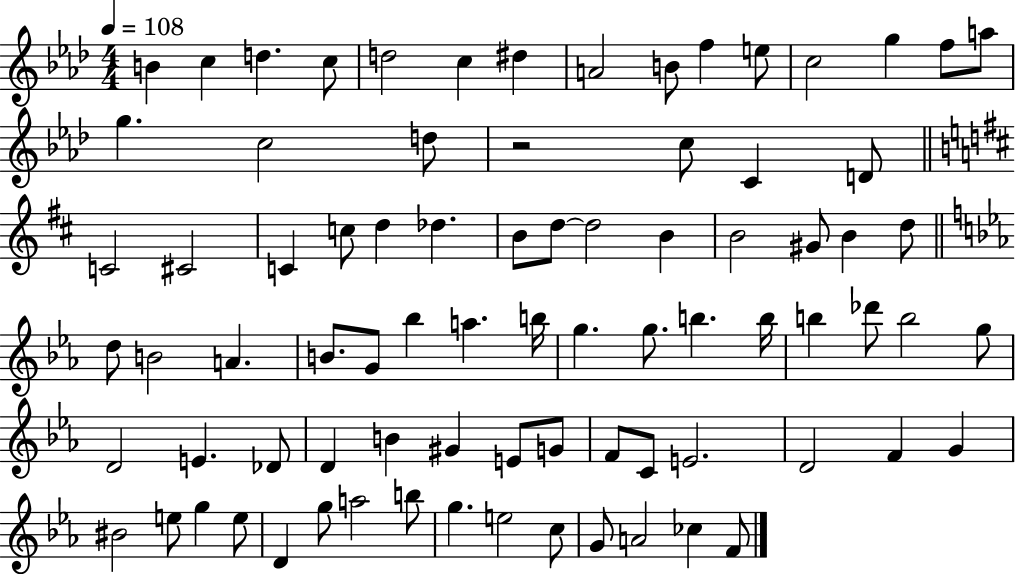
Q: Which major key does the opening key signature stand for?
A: Ab major